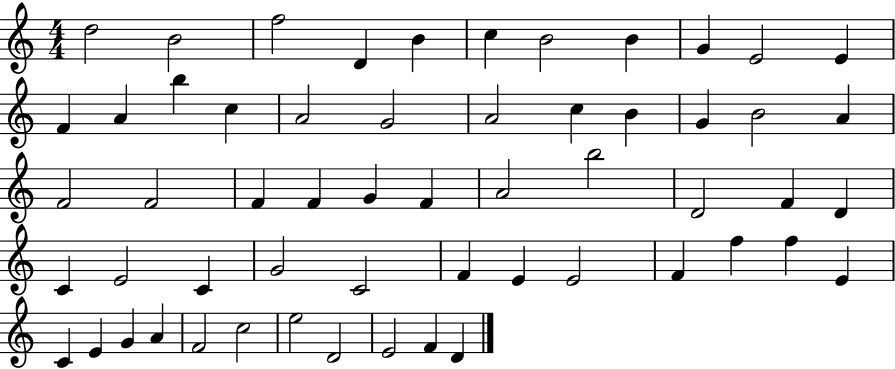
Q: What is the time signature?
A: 4/4